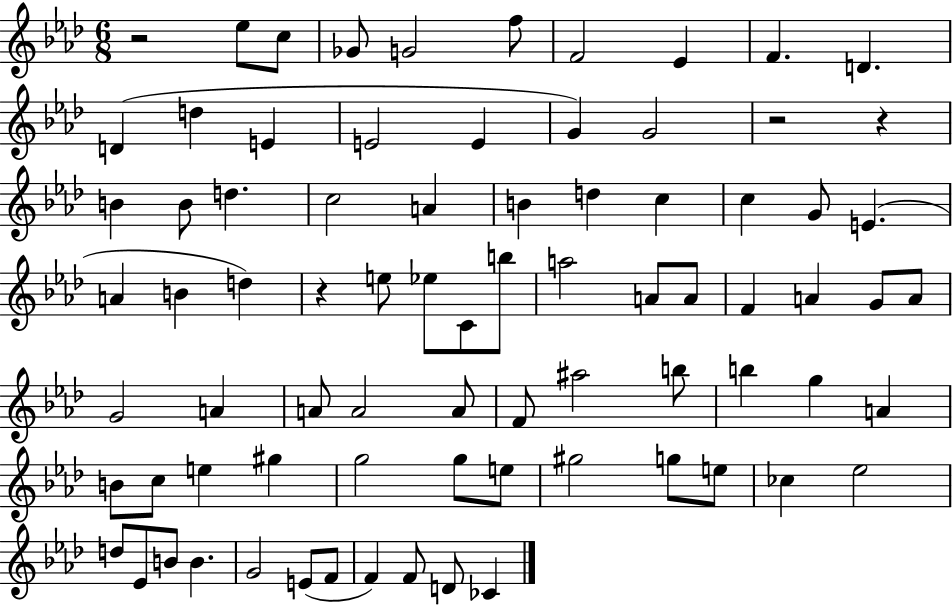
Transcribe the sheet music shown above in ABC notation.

X:1
T:
M:6/8
L:1/8
K:Ab
z4 e c | _G =G4 f | F4 E2 | F3 =D3 |
(=D2 =d2 =E2 | =E4 =E2 | G2) G4 | z4 z2 |
=B2 =B =d3 | c4 =A2 | =B2 =d2 c2 | c2 G (=E3 |
=A2 =B2 =d2) | z2 =e _e C =b | =a4 =A =A | F2 =A2 G =A |
G4 =A2 | =A =A4 =A | F ^a4 =b | =b2 g2 =A2 |
=B c =e2 ^g2 | g4 g =e | ^g4 =g =e | _c2 e4 |
=d E =B =B3 | G4 (=E F | F2) F =D _C2 |]